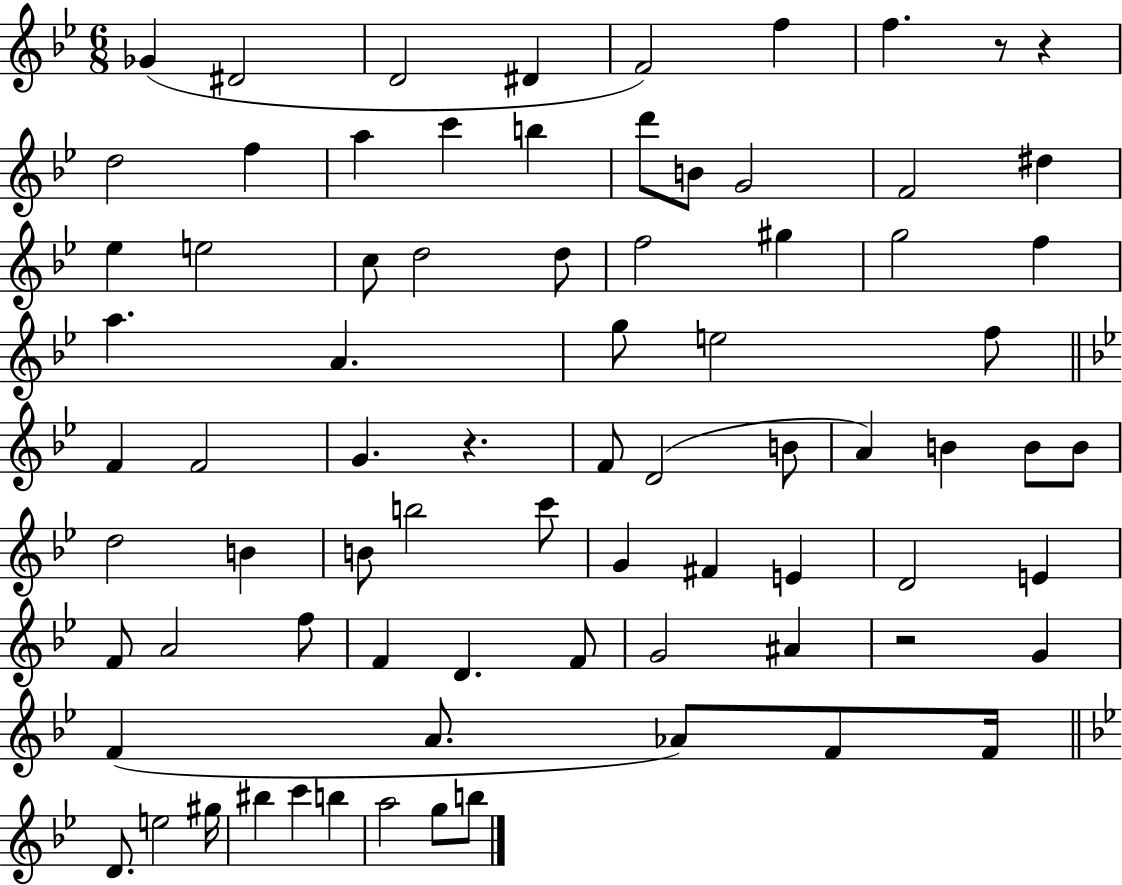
Gb4/q D#4/h D4/h D#4/q F4/h F5/q F5/q. R/e R/q D5/h F5/q A5/q C6/q B5/q D6/e B4/e G4/h F4/h D#5/q Eb5/q E5/h C5/e D5/h D5/e F5/h G#5/q G5/h F5/q A5/q. A4/q. G5/e E5/h F5/e F4/q F4/h G4/q. R/q. F4/e D4/h B4/e A4/q B4/q B4/e B4/e D5/h B4/q B4/e B5/h C6/e G4/q F#4/q E4/q D4/h E4/q F4/e A4/h F5/e F4/q D4/q. F4/e G4/h A#4/q R/h G4/q F4/q A4/e. Ab4/e F4/e F4/s D4/e. E5/h G#5/s B#5/q C6/q B5/q A5/h G5/e B5/e